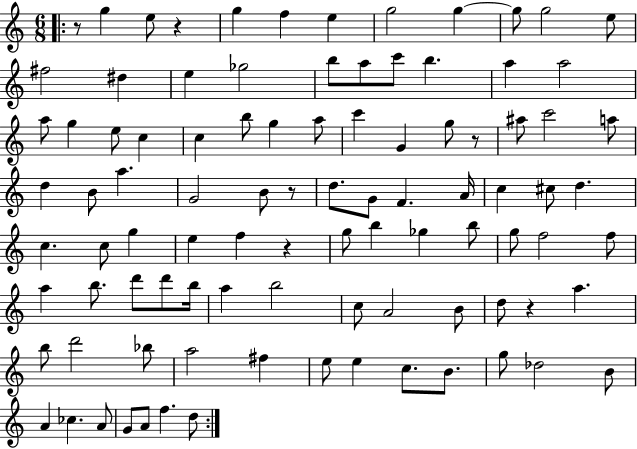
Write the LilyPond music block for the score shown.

{
  \clef treble
  \numericTimeSignature
  \time 6/8
  \key c \major
  \repeat volta 2 { \bar ".|:" r8 g''4 e''8 r4 | g''4 f''4 e''4 | g''2 g''4~ | g''8 g''2 e''8 | \break fis''2 dis''4 | e''4 ges''2 | b''8 a''8 c'''8 b''4. | a''4 a''2 | \break a''8 g''4 e''8 c''4 | c''4 b''8 g''4 a''8 | c'''4 g'4 g''8 r8 | ais''8 c'''2 a''8 | \break d''4 b'8 a''4. | g'2 b'8 r8 | d''8. g'8 f'4. a'16 | c''4 cis''8 d''4. | \break c''4. c''8 g''4 | e''4 f''4 r4 | g''8 b''4 ges''4 b''8 | g''8 f''2 f''8 | \break a''4 b''8. d'''8 d'''8 b''16 | a''4 b''2 | c''8 a'2 b'8 | d''8 r4 a''4. | \break b''8 d'''2 bes''8 | a''2 fis''4 | e''8 e''4 c''8. b'8. | g''8 des''2 b'8 | \break a'4 ces''4. a'8 | g'8 a'8 f''4. d''8 | }
}